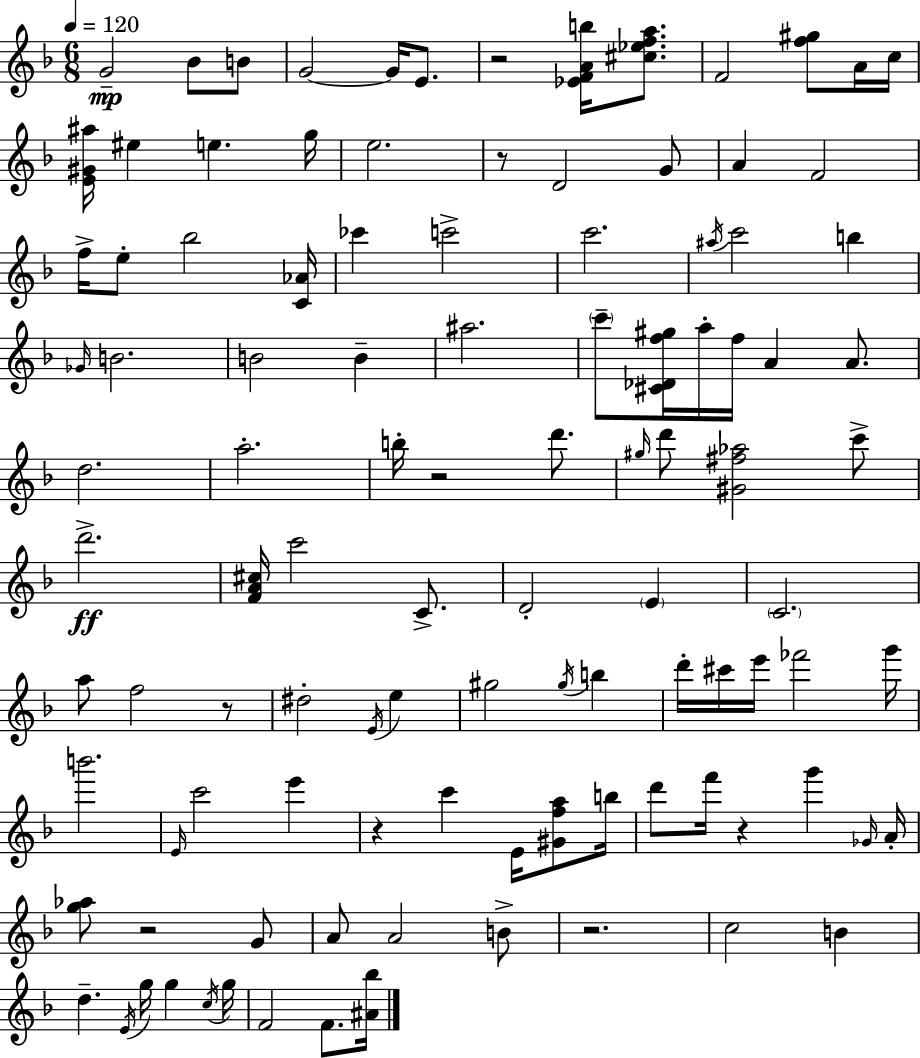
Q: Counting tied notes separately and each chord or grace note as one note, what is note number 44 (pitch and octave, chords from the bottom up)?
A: A5